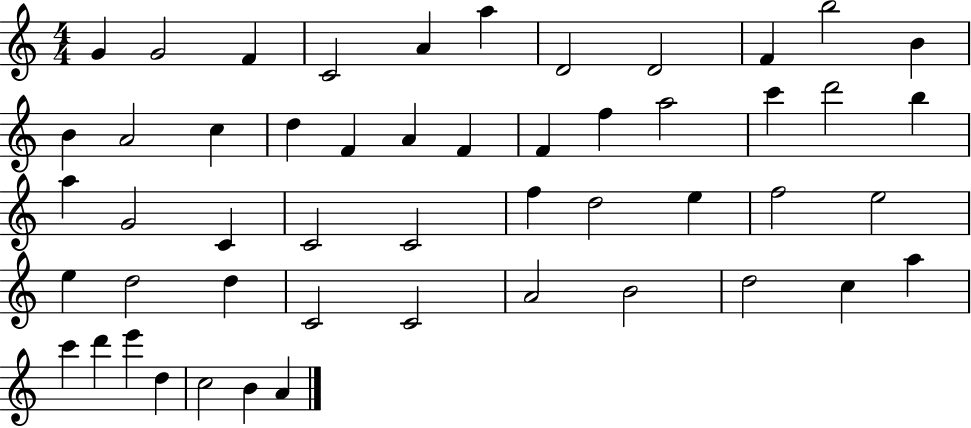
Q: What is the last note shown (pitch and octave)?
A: A4